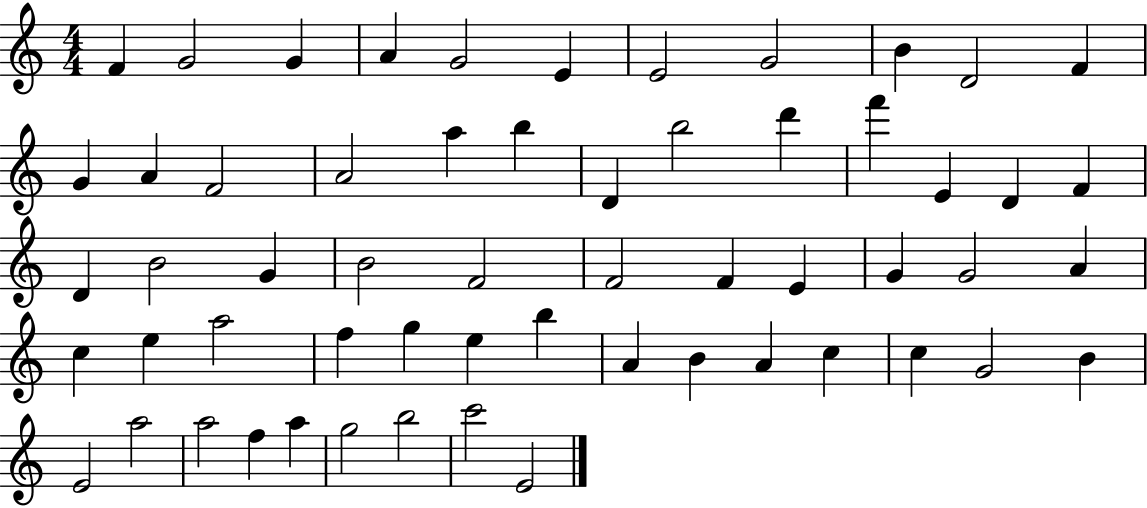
{
  \clef treble
  \numericTimeSignature
  \time 4/4
  \key c \major
  f'4 g'2 g'4 | a'4 g'2 e'4 | e'2 g'2 | b'4 d'2 f'4 | \break g'4 a'4 f'2 | a'2 a''4 b''4 | d'4 b''2 d'''4 | f'''4 e'4 d'4 f'4 | \break d'4 b'2 g'4 | b'2 f'2 | f'2 f'4 e'4 | g'4 g'2 a'4 | \break c''4 e''4 a''2 | f''4 g''4 e''4 b''4 | a'4 b'4 a'4 c''4 | c''4 g'2 b'4 | \break e'2 a''2 | a''2 f''4 a''4 | g''2 b''2 | c'''2 e'2 | \break \bar "|."
}